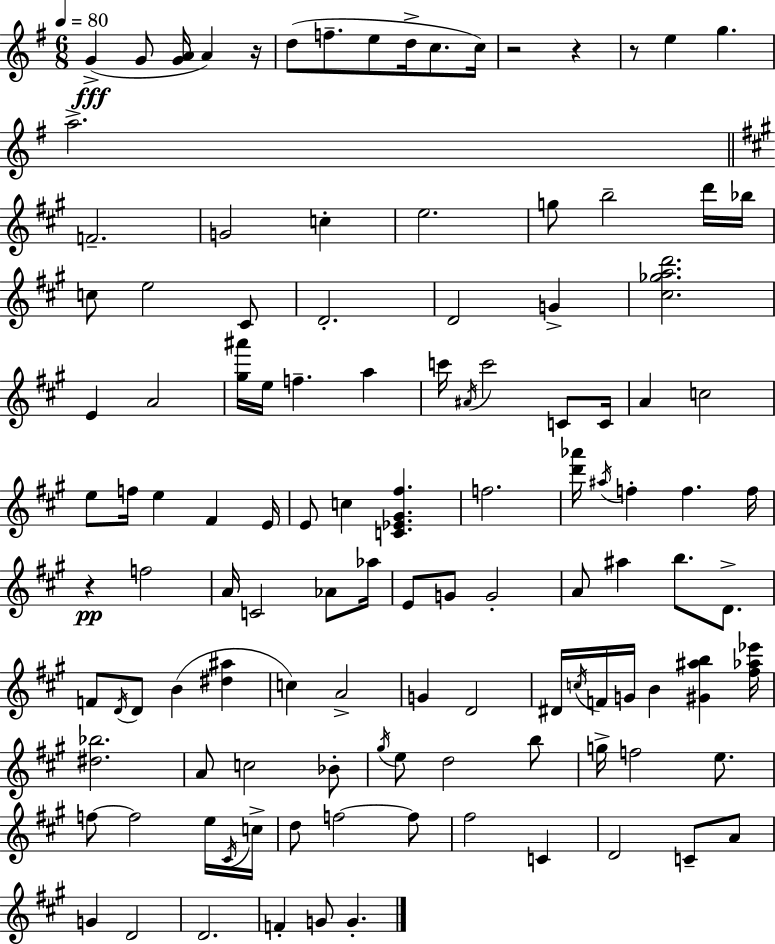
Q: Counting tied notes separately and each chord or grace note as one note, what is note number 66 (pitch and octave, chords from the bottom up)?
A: B5